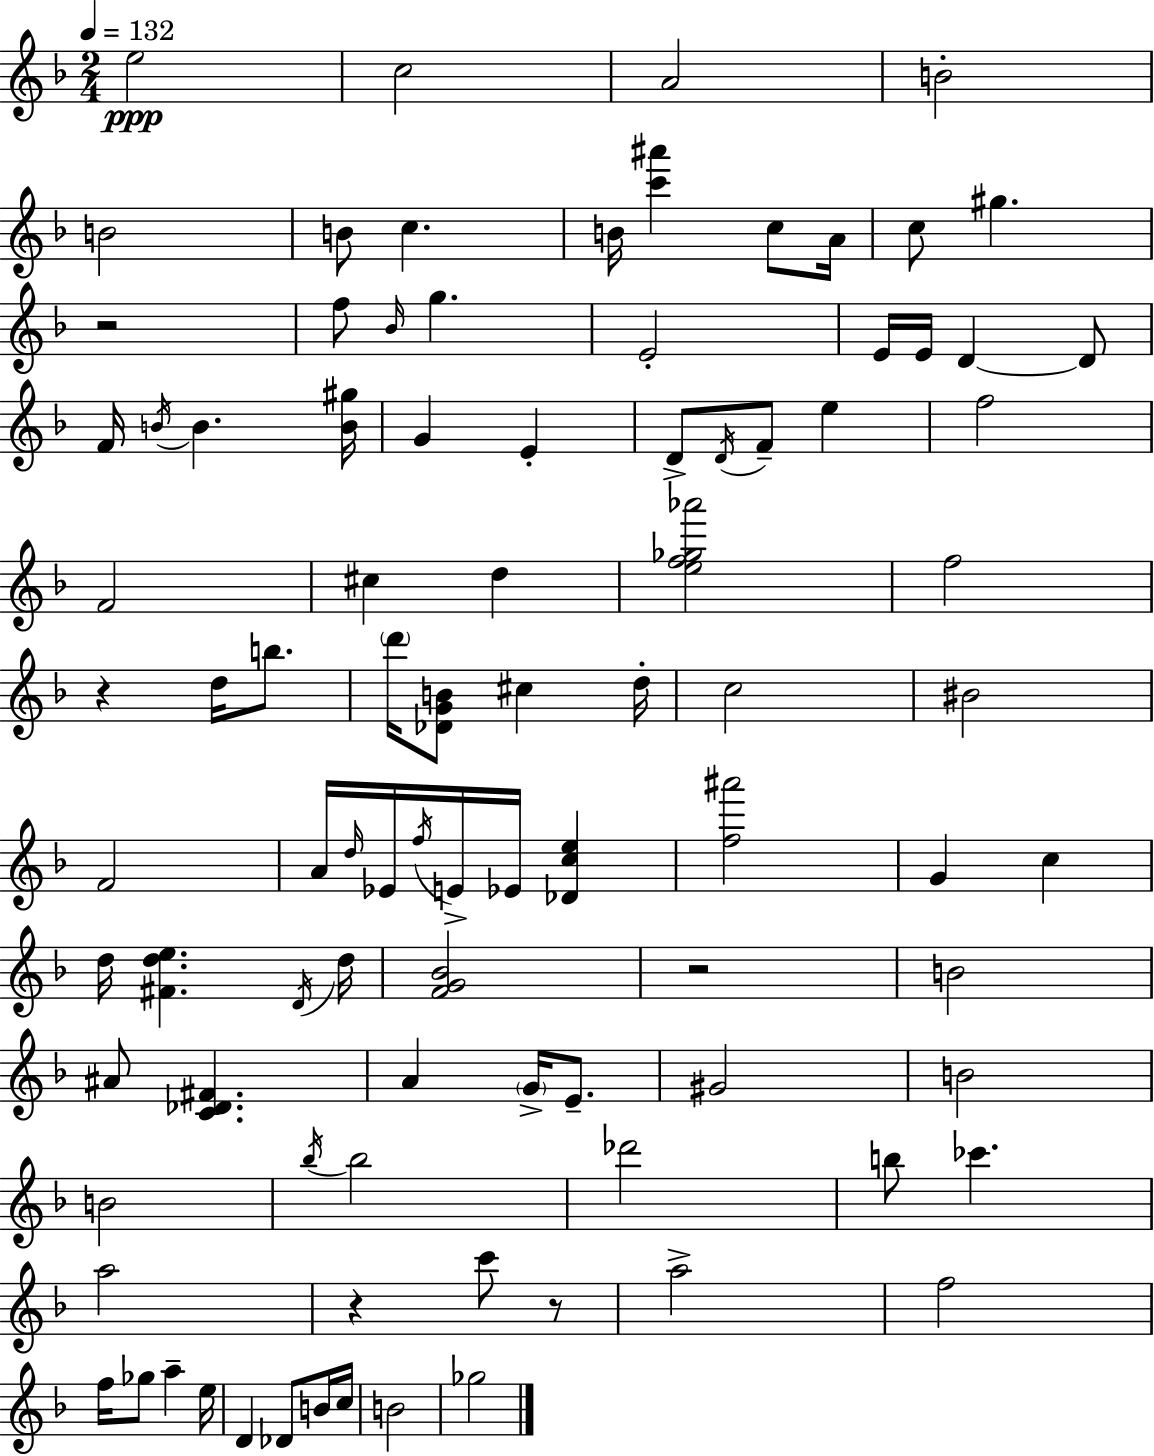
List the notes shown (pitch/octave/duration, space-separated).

E5/h C5/h A4/h B4/h B4/h B4/e C5/q. B4/s [C6,A#6]/q C5/e A4/s C5/e G#5/q. R/h F5/e {Bb4/s} G5/q. E4/h E4/s E4/s D4/q D4/e F4/s {B4/s} B4/q. [B4,G#5]/s G4/q E4/q D4/e {D4/s} F4/e E5/q F5/h F4/h C#5/q D5/q [E5,F5,Gb5,Ab6]/h F5/h R/q D5/s B5/e. D6/s [Db4,G4,B4]/e C#5/q D5/s C5/h B#4/h F4/h A4/s {D5/s} Eb4/s {F5/s} E4/s Eb4/s [Db4,C5,E5]/q [F5,A#6]/h G4/q C5/q D5/s [F#4,D5,E5]/q. {D4/s} D5/s [F4,G4,Bb4]/h R/h B4/h A#4/e [C4,Db4,F#4]/q. A4/q G4/s E4/e. G#4/h B4/h B4/h {Bb5/s} Bb5/h Db6/h B5/e Cb6/q. A5/h R/q C6/e R/e A5/h F5/h F5/s Gb5/e A5/q E5/s D4/q Db4/e B4/s C5/s B4/h Gb5/h